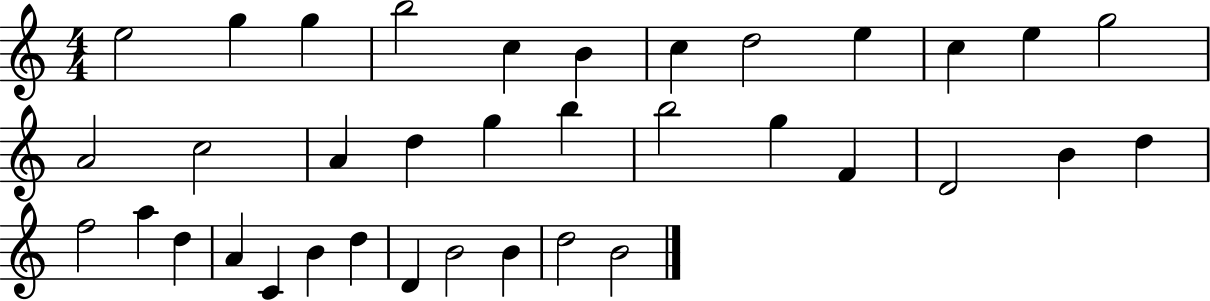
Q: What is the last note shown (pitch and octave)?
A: B4